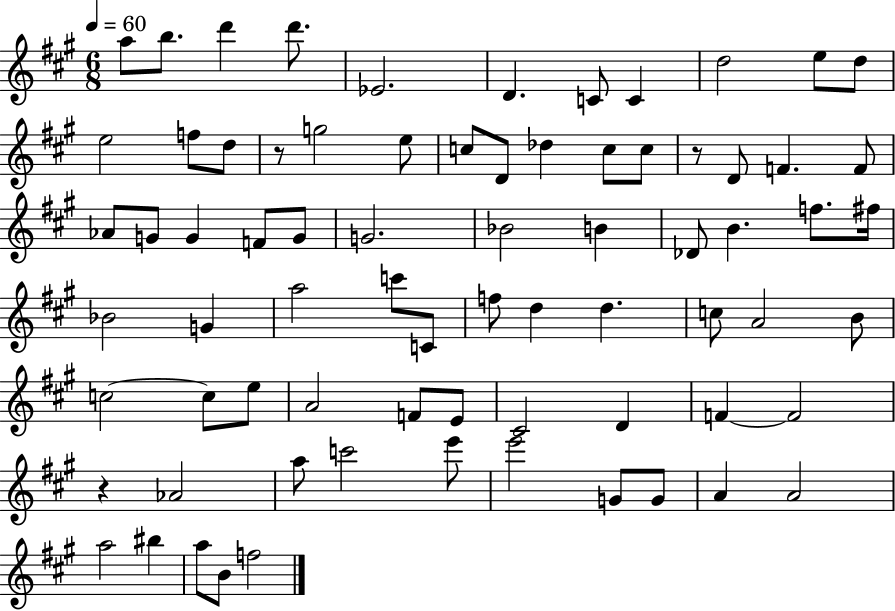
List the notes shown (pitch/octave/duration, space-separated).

A5/e B5/e. D6/q D6/e. Eb4/h. D4/q. C4/e C4/q D5/h E5/e D5/e E5/h F5/e D5/e R/e G5/h E5/e C5/e D4/e Db5/q C5/e C5/e R/e D4/e F4/q. F4/e Ab4/e G4/e G4/q F4/e G4/e G4/h. Bb4/h B4/q Db4/e B4/q. F5/e. F#5/s Bb4/h G4/q A5/h C6/e C4/e F5/e D5/q D5/q. C5/e A4/h B4/e C5/h C5/e E5/e A4/h F4/e E4/e C#4/h D4/q F4/q F4/h R/q Ab4/h A5/e C6/h E6/e E6/h G4/e G4/e A4/q A4/h A5/h B#5/q A5/e B4/e F5/h